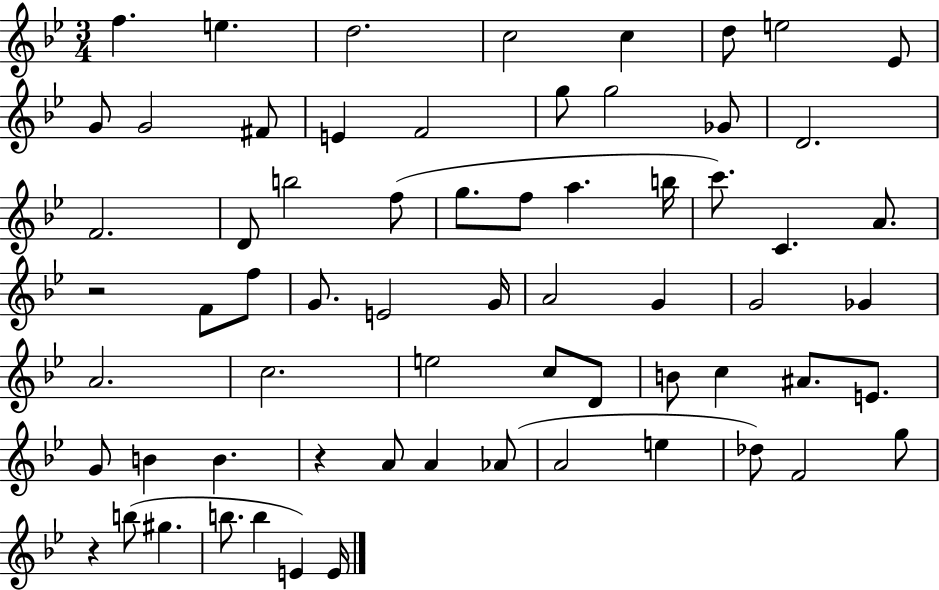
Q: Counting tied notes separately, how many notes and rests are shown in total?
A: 66